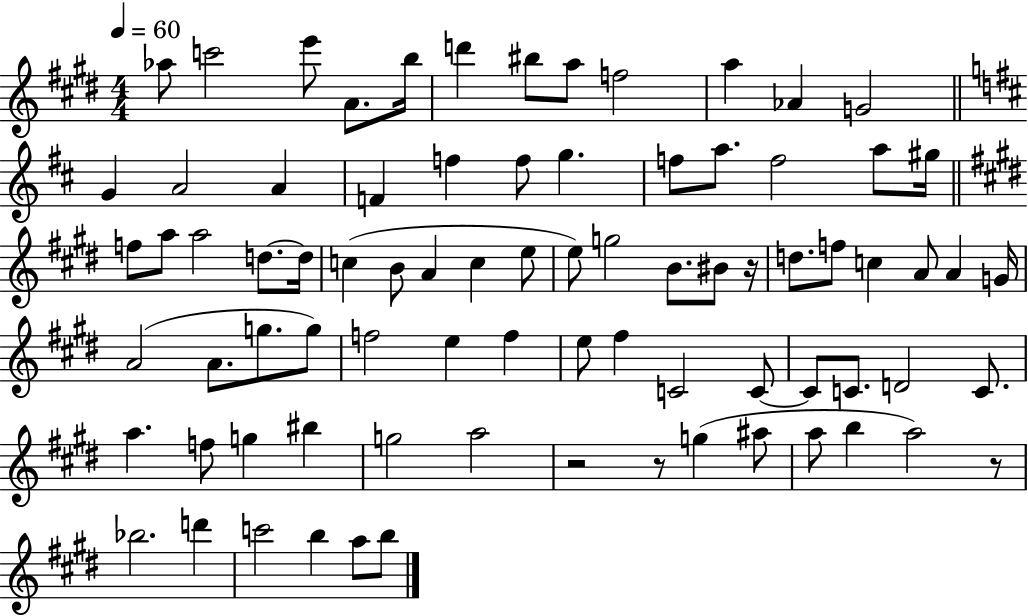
Ab5/e C6/h E6/e A4/e. B5/s D6/q B#5/e A5/e F5/h A5/q Ab4/q G4/h G4/q A4/h A4/q F4/q F5/q F5/e G5/q. F5/e A5/e. F5/h A5/e G#5/s F5/e A5/e A5/h D5/e. D5/s C5/q B4/e A4/q C5/q E5/e E5/e G5/h B4/e. B#4/e R/s D5/e. F5/e C5/q A4/e A4/q G4/s A4/h A4/e. G5/e. G5/e F5/h E5/q F5/q E5/e F#5/q C4/h C4/e C4/e C4/e. D4/h C4/e. A5/q. F5/e G5/q B#5/q G5/h A5/h R/h R/e G5/q A#5/e A5/e B5/q A5/h R/e Bb5/h. D6/q C6/h B5/q A5/e B5/e